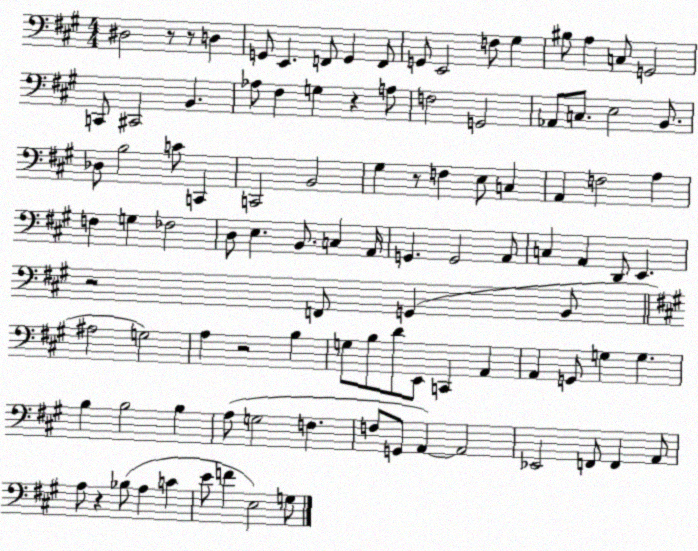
X:1
T:
M:4/4
L:1/8
K:A clef=bass
^D,4 z z =D,2 | =G,, E,,3 =F,, =G,,2 =F,, | =G,, E,,4 =F, ^G,2 | ^B, A,2 =C, =G,,4 |
=C,, ^C,,4 B,,3 | _A, F,2 =G,2 z2 =A, | =F,4 =G,,4 | _A,, =C,3/2 E,4 B,,3/2 |
_D, B,4 =C =C,,2 | =C,,4 B,,4 | G,2 z =F,2 E, =C,2 | A,,2 =F,4 A,2 |
=F,2 =G,2 _F,4 | D, E,3 B,,3/2 =C,2 A,,/2 | =G,,3 =G,,4 A,, | =C,2 A,,2 D,, E,,3 |
z4 =F,, (=G,,2 B,, ||
K:A clef=bass
^A,4 =G,4) | A,2 z4 B,2 | =G, B, D E,, =C,,2 A,,2 | A,,2 =G,, =G,2 =G,3 |
B,2 B,4 B,2 | (A, =G,4 =F,3 | =F, =G,, A,,2-) A,,4 | _E,,4 =F,, =F,,2 A,, |
A, z2 (_B, A,2 =C2 | E =F2 E,4) =G, |]